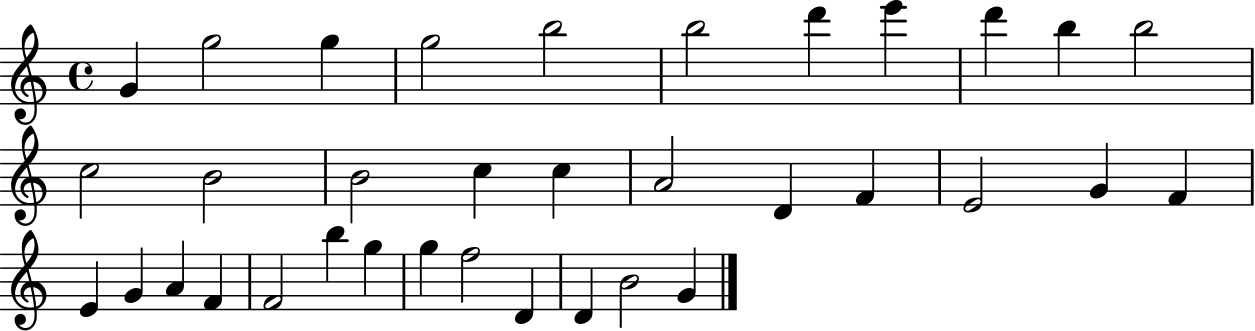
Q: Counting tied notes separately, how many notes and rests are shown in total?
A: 35